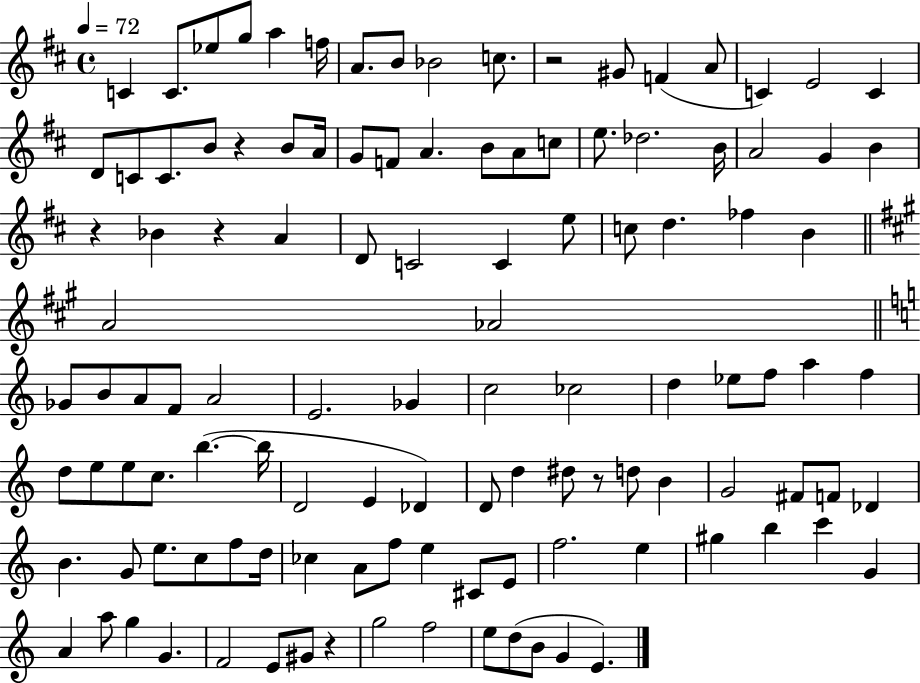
C4/q C4/e. Eb5/e G5/e A5/q F5/s A4/e. B4/e Bb4/h C5/e. R/h G#4/e F4/q A4/e C4/q E4/h C4/q D4/e C4/e C4/e. B4/e R/q B4/e A4/s G4/e F4/e A4/q. B4/e A4/e C5/e E5/e. Db5/h. B4/s A4/h G4/q B4/q R/q Bb4/q R/q A4/q D4/e C4/h C4/q E5/e C5/e D5/q. Fb5/q B4/q A4/h Ab4/h Gb4/e B4/e A4/e F4/e A4/h E4/h. Gb4/q C5/h Cb5/h D5/q Eb5/e F5/e A5/q F5/q D5/e E5/e E5/e C5/e. B5/q. B5/s D4/h E4/q Db4/q D4/e D5/q D#5/e R/e D5/e B4/q G4/h F#4/e F4/e Db4/q B4/q. G4/e E5/e. C5/e F5/e D5/s Cb5/q A4/e F5/e E5/q C#4/e E4/e F5/h. E5/q G#5/q B5/q C6/q G4/q A4/q A5/e G5/q G4/q. F4/h E4/e G#4/e R/q G5/h F5/h E5/e D5/e B4/e G4/q E4/q.